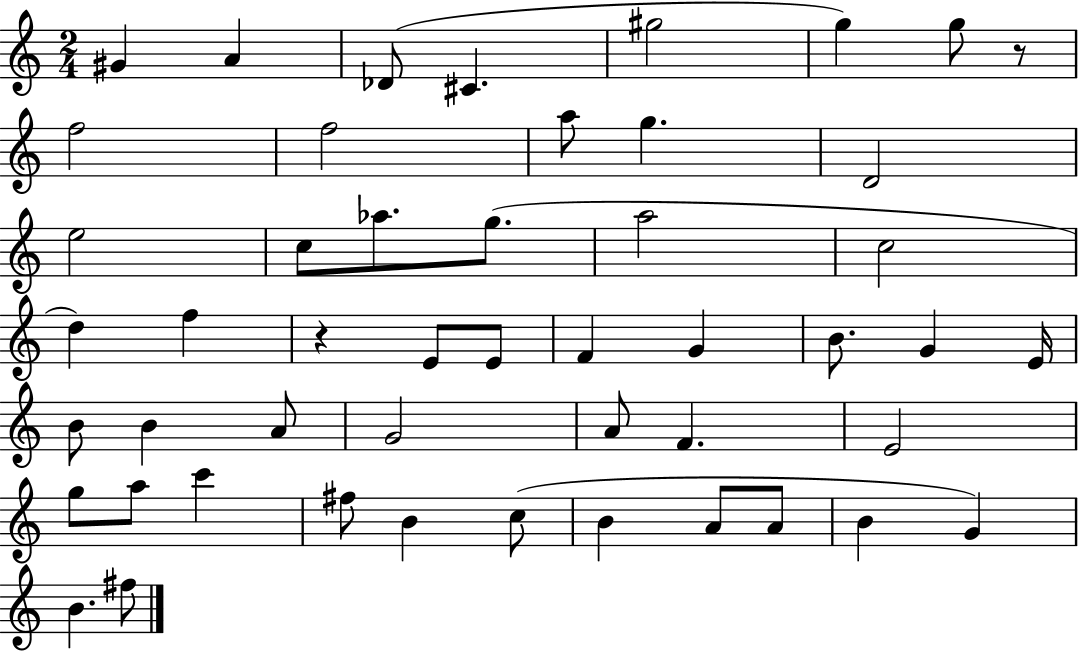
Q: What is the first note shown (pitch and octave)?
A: G#4